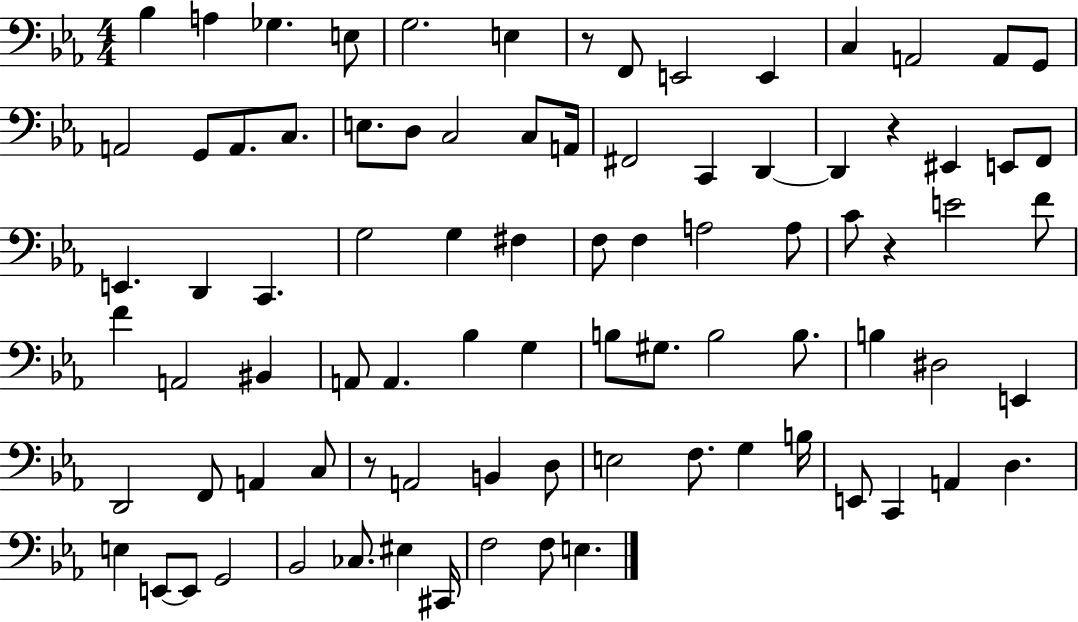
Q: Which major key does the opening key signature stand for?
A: Eb major